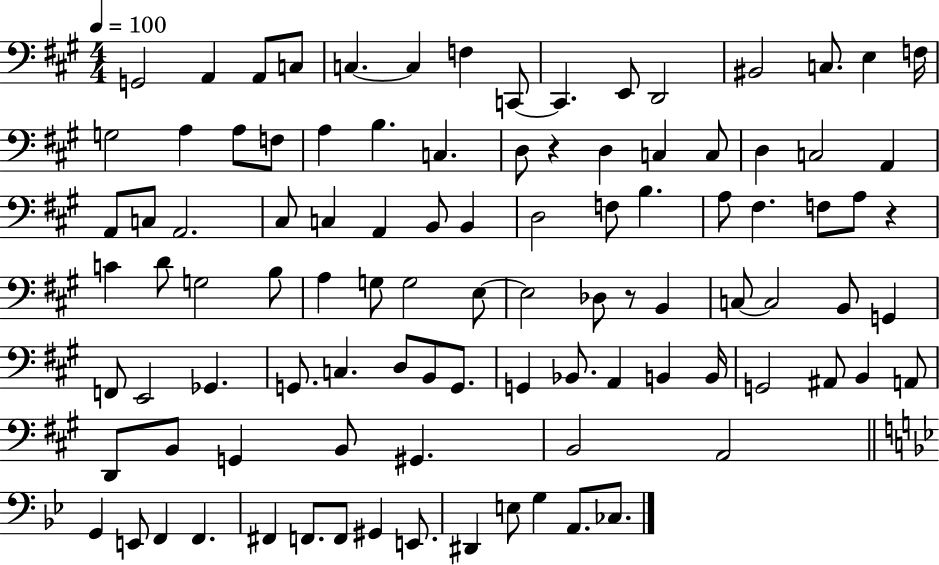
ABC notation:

X:1
T:
M:4/4
L:1/8
Q:1/4=100
K:A clef=bass
=G,,4 A,,2 A,, =C, | =C,3- =C,2 =F,2 =C,,- | =C,,3 E,, D,,4 | ^B,,4 =C,3/2 E,2 =F,/2 |
=G,4 A,2 A, =F, | A,2 B,3 =C,3 | D, z2 D,2 =C,2 =C, | D,2 =C,4 A,,2 |
A,, =C, A,,6 | C, =C,2 A,,2 B,, B,,2 | D,4 =F, B,3 | A, F,3 =F, A, z2 |
=C2 D =G,4 B, | A,2 =G, =G,4 E,- | E,4 _D, z B,,2 | =C,- =C,4 B,, =G,,2 |
=F,, E,,4 _G,,3 | =G,,3/2 =C,3 D, B,, =G,,3/2 | =G,,2 _B,,3/2 A,,2 =B,,2 =B,,/2 | =G,,4 ^A,, B,,2 =A,, |
D,, B,, =G,,2 B,, ^G,,3 | B,,4 A,,4 ||
K:Gm clef=bass
G,,2 =E,, F,,2 F,,3 | ^F,,2 =F,,3/2 =F,, ^G,,2 =E,,3/2 | ^D,,2 =E, G,2 A,,3/2 _C,3/2 |]